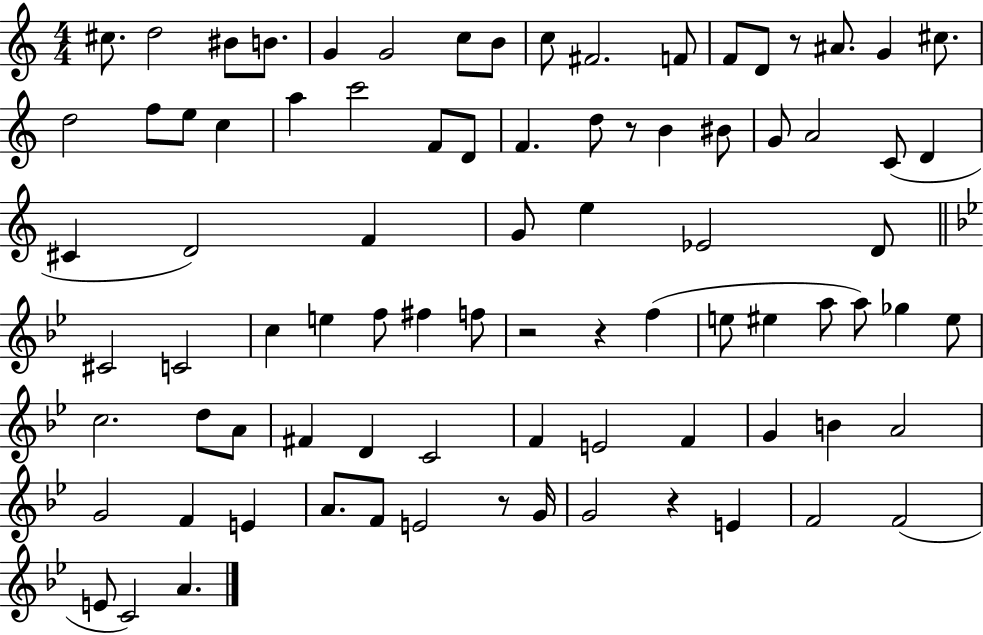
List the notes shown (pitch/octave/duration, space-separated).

C#5/e. D5/h B#4/e B4/e. G4/q G4/h C5/e B4/e C5/e F#4/h. F4/e F4/e D4/e R/e A#4/e. G4/q C#5/e. D5/h F5/e E5/e C5/q A5/q C6/h F4/e D4/e F4/q. D5/e R/e B4/q B#4/e G4/e A4/h C4/e D4/q C#4/q D4/h F4/q G4/e E5/q Eb4/h D4/e C#4/h C4/h C5/q E5/q F5/e F#5/q F5/e R/h R/q F5/q E5/e E#5/q A5/e A5/e Gb5/q E#5/e C5/h. D5/e A4/e F#4/q D4/q C4/h F4/q E4/h F4/q G4/q B4/q A4/h G4/h F4/q E4/q A4/e. F4/e E4/h R/e G4/s G4/h R/q E4/q F4/h F4/h E4/e C4/h A4/q.